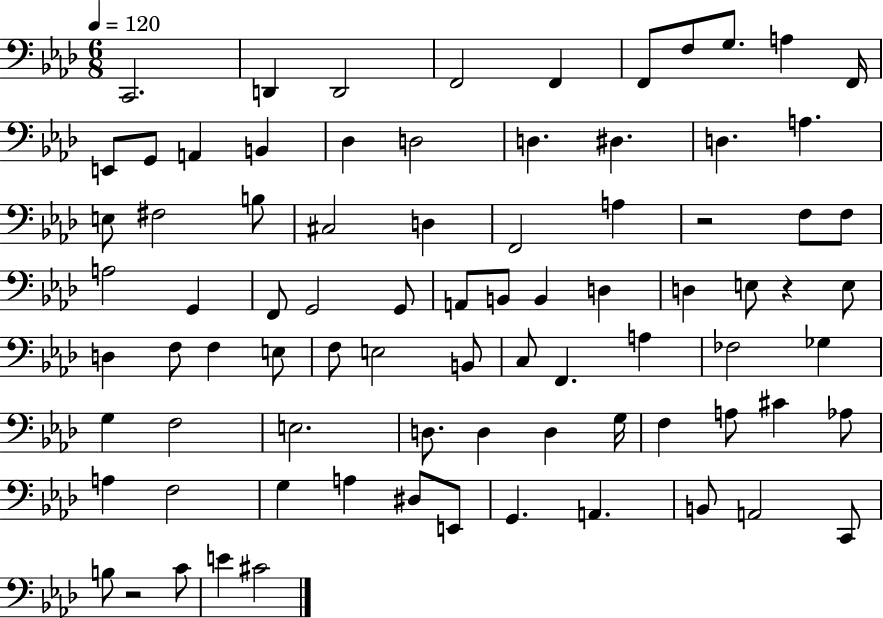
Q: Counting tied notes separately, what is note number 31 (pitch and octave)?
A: G2